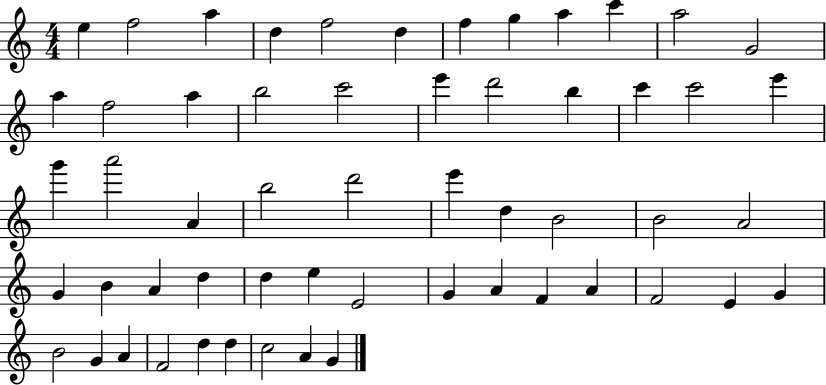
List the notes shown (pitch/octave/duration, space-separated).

E5/q F5/h A5/q D5/q F5/h D5/q F5/q G5/q A5/q C6/q A5/h G4/h A5/q F5/h A5/q B5/h C6/h E6/q D6/h B5/q C6/q C6/h E6/q G6/q A6/h A4/q B5/h D6/h E6/q D5/q B4/h B4/h A4/h G4/q B4/q A4/q D5/q D5/q E5/q E4/h G4/q A4/q F4/q A4/q F4/h E4/q G4/q B4/h G4/q A4/q F4/h D5/q D5/q C5/h A4/q G4/q